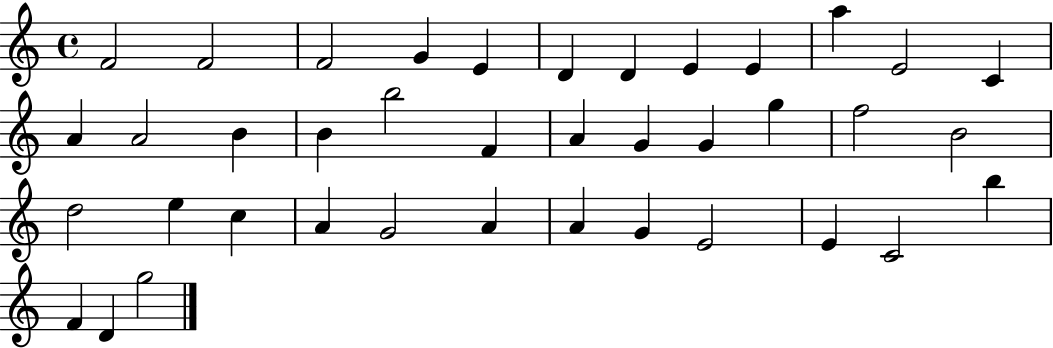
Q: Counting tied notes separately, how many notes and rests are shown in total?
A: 39